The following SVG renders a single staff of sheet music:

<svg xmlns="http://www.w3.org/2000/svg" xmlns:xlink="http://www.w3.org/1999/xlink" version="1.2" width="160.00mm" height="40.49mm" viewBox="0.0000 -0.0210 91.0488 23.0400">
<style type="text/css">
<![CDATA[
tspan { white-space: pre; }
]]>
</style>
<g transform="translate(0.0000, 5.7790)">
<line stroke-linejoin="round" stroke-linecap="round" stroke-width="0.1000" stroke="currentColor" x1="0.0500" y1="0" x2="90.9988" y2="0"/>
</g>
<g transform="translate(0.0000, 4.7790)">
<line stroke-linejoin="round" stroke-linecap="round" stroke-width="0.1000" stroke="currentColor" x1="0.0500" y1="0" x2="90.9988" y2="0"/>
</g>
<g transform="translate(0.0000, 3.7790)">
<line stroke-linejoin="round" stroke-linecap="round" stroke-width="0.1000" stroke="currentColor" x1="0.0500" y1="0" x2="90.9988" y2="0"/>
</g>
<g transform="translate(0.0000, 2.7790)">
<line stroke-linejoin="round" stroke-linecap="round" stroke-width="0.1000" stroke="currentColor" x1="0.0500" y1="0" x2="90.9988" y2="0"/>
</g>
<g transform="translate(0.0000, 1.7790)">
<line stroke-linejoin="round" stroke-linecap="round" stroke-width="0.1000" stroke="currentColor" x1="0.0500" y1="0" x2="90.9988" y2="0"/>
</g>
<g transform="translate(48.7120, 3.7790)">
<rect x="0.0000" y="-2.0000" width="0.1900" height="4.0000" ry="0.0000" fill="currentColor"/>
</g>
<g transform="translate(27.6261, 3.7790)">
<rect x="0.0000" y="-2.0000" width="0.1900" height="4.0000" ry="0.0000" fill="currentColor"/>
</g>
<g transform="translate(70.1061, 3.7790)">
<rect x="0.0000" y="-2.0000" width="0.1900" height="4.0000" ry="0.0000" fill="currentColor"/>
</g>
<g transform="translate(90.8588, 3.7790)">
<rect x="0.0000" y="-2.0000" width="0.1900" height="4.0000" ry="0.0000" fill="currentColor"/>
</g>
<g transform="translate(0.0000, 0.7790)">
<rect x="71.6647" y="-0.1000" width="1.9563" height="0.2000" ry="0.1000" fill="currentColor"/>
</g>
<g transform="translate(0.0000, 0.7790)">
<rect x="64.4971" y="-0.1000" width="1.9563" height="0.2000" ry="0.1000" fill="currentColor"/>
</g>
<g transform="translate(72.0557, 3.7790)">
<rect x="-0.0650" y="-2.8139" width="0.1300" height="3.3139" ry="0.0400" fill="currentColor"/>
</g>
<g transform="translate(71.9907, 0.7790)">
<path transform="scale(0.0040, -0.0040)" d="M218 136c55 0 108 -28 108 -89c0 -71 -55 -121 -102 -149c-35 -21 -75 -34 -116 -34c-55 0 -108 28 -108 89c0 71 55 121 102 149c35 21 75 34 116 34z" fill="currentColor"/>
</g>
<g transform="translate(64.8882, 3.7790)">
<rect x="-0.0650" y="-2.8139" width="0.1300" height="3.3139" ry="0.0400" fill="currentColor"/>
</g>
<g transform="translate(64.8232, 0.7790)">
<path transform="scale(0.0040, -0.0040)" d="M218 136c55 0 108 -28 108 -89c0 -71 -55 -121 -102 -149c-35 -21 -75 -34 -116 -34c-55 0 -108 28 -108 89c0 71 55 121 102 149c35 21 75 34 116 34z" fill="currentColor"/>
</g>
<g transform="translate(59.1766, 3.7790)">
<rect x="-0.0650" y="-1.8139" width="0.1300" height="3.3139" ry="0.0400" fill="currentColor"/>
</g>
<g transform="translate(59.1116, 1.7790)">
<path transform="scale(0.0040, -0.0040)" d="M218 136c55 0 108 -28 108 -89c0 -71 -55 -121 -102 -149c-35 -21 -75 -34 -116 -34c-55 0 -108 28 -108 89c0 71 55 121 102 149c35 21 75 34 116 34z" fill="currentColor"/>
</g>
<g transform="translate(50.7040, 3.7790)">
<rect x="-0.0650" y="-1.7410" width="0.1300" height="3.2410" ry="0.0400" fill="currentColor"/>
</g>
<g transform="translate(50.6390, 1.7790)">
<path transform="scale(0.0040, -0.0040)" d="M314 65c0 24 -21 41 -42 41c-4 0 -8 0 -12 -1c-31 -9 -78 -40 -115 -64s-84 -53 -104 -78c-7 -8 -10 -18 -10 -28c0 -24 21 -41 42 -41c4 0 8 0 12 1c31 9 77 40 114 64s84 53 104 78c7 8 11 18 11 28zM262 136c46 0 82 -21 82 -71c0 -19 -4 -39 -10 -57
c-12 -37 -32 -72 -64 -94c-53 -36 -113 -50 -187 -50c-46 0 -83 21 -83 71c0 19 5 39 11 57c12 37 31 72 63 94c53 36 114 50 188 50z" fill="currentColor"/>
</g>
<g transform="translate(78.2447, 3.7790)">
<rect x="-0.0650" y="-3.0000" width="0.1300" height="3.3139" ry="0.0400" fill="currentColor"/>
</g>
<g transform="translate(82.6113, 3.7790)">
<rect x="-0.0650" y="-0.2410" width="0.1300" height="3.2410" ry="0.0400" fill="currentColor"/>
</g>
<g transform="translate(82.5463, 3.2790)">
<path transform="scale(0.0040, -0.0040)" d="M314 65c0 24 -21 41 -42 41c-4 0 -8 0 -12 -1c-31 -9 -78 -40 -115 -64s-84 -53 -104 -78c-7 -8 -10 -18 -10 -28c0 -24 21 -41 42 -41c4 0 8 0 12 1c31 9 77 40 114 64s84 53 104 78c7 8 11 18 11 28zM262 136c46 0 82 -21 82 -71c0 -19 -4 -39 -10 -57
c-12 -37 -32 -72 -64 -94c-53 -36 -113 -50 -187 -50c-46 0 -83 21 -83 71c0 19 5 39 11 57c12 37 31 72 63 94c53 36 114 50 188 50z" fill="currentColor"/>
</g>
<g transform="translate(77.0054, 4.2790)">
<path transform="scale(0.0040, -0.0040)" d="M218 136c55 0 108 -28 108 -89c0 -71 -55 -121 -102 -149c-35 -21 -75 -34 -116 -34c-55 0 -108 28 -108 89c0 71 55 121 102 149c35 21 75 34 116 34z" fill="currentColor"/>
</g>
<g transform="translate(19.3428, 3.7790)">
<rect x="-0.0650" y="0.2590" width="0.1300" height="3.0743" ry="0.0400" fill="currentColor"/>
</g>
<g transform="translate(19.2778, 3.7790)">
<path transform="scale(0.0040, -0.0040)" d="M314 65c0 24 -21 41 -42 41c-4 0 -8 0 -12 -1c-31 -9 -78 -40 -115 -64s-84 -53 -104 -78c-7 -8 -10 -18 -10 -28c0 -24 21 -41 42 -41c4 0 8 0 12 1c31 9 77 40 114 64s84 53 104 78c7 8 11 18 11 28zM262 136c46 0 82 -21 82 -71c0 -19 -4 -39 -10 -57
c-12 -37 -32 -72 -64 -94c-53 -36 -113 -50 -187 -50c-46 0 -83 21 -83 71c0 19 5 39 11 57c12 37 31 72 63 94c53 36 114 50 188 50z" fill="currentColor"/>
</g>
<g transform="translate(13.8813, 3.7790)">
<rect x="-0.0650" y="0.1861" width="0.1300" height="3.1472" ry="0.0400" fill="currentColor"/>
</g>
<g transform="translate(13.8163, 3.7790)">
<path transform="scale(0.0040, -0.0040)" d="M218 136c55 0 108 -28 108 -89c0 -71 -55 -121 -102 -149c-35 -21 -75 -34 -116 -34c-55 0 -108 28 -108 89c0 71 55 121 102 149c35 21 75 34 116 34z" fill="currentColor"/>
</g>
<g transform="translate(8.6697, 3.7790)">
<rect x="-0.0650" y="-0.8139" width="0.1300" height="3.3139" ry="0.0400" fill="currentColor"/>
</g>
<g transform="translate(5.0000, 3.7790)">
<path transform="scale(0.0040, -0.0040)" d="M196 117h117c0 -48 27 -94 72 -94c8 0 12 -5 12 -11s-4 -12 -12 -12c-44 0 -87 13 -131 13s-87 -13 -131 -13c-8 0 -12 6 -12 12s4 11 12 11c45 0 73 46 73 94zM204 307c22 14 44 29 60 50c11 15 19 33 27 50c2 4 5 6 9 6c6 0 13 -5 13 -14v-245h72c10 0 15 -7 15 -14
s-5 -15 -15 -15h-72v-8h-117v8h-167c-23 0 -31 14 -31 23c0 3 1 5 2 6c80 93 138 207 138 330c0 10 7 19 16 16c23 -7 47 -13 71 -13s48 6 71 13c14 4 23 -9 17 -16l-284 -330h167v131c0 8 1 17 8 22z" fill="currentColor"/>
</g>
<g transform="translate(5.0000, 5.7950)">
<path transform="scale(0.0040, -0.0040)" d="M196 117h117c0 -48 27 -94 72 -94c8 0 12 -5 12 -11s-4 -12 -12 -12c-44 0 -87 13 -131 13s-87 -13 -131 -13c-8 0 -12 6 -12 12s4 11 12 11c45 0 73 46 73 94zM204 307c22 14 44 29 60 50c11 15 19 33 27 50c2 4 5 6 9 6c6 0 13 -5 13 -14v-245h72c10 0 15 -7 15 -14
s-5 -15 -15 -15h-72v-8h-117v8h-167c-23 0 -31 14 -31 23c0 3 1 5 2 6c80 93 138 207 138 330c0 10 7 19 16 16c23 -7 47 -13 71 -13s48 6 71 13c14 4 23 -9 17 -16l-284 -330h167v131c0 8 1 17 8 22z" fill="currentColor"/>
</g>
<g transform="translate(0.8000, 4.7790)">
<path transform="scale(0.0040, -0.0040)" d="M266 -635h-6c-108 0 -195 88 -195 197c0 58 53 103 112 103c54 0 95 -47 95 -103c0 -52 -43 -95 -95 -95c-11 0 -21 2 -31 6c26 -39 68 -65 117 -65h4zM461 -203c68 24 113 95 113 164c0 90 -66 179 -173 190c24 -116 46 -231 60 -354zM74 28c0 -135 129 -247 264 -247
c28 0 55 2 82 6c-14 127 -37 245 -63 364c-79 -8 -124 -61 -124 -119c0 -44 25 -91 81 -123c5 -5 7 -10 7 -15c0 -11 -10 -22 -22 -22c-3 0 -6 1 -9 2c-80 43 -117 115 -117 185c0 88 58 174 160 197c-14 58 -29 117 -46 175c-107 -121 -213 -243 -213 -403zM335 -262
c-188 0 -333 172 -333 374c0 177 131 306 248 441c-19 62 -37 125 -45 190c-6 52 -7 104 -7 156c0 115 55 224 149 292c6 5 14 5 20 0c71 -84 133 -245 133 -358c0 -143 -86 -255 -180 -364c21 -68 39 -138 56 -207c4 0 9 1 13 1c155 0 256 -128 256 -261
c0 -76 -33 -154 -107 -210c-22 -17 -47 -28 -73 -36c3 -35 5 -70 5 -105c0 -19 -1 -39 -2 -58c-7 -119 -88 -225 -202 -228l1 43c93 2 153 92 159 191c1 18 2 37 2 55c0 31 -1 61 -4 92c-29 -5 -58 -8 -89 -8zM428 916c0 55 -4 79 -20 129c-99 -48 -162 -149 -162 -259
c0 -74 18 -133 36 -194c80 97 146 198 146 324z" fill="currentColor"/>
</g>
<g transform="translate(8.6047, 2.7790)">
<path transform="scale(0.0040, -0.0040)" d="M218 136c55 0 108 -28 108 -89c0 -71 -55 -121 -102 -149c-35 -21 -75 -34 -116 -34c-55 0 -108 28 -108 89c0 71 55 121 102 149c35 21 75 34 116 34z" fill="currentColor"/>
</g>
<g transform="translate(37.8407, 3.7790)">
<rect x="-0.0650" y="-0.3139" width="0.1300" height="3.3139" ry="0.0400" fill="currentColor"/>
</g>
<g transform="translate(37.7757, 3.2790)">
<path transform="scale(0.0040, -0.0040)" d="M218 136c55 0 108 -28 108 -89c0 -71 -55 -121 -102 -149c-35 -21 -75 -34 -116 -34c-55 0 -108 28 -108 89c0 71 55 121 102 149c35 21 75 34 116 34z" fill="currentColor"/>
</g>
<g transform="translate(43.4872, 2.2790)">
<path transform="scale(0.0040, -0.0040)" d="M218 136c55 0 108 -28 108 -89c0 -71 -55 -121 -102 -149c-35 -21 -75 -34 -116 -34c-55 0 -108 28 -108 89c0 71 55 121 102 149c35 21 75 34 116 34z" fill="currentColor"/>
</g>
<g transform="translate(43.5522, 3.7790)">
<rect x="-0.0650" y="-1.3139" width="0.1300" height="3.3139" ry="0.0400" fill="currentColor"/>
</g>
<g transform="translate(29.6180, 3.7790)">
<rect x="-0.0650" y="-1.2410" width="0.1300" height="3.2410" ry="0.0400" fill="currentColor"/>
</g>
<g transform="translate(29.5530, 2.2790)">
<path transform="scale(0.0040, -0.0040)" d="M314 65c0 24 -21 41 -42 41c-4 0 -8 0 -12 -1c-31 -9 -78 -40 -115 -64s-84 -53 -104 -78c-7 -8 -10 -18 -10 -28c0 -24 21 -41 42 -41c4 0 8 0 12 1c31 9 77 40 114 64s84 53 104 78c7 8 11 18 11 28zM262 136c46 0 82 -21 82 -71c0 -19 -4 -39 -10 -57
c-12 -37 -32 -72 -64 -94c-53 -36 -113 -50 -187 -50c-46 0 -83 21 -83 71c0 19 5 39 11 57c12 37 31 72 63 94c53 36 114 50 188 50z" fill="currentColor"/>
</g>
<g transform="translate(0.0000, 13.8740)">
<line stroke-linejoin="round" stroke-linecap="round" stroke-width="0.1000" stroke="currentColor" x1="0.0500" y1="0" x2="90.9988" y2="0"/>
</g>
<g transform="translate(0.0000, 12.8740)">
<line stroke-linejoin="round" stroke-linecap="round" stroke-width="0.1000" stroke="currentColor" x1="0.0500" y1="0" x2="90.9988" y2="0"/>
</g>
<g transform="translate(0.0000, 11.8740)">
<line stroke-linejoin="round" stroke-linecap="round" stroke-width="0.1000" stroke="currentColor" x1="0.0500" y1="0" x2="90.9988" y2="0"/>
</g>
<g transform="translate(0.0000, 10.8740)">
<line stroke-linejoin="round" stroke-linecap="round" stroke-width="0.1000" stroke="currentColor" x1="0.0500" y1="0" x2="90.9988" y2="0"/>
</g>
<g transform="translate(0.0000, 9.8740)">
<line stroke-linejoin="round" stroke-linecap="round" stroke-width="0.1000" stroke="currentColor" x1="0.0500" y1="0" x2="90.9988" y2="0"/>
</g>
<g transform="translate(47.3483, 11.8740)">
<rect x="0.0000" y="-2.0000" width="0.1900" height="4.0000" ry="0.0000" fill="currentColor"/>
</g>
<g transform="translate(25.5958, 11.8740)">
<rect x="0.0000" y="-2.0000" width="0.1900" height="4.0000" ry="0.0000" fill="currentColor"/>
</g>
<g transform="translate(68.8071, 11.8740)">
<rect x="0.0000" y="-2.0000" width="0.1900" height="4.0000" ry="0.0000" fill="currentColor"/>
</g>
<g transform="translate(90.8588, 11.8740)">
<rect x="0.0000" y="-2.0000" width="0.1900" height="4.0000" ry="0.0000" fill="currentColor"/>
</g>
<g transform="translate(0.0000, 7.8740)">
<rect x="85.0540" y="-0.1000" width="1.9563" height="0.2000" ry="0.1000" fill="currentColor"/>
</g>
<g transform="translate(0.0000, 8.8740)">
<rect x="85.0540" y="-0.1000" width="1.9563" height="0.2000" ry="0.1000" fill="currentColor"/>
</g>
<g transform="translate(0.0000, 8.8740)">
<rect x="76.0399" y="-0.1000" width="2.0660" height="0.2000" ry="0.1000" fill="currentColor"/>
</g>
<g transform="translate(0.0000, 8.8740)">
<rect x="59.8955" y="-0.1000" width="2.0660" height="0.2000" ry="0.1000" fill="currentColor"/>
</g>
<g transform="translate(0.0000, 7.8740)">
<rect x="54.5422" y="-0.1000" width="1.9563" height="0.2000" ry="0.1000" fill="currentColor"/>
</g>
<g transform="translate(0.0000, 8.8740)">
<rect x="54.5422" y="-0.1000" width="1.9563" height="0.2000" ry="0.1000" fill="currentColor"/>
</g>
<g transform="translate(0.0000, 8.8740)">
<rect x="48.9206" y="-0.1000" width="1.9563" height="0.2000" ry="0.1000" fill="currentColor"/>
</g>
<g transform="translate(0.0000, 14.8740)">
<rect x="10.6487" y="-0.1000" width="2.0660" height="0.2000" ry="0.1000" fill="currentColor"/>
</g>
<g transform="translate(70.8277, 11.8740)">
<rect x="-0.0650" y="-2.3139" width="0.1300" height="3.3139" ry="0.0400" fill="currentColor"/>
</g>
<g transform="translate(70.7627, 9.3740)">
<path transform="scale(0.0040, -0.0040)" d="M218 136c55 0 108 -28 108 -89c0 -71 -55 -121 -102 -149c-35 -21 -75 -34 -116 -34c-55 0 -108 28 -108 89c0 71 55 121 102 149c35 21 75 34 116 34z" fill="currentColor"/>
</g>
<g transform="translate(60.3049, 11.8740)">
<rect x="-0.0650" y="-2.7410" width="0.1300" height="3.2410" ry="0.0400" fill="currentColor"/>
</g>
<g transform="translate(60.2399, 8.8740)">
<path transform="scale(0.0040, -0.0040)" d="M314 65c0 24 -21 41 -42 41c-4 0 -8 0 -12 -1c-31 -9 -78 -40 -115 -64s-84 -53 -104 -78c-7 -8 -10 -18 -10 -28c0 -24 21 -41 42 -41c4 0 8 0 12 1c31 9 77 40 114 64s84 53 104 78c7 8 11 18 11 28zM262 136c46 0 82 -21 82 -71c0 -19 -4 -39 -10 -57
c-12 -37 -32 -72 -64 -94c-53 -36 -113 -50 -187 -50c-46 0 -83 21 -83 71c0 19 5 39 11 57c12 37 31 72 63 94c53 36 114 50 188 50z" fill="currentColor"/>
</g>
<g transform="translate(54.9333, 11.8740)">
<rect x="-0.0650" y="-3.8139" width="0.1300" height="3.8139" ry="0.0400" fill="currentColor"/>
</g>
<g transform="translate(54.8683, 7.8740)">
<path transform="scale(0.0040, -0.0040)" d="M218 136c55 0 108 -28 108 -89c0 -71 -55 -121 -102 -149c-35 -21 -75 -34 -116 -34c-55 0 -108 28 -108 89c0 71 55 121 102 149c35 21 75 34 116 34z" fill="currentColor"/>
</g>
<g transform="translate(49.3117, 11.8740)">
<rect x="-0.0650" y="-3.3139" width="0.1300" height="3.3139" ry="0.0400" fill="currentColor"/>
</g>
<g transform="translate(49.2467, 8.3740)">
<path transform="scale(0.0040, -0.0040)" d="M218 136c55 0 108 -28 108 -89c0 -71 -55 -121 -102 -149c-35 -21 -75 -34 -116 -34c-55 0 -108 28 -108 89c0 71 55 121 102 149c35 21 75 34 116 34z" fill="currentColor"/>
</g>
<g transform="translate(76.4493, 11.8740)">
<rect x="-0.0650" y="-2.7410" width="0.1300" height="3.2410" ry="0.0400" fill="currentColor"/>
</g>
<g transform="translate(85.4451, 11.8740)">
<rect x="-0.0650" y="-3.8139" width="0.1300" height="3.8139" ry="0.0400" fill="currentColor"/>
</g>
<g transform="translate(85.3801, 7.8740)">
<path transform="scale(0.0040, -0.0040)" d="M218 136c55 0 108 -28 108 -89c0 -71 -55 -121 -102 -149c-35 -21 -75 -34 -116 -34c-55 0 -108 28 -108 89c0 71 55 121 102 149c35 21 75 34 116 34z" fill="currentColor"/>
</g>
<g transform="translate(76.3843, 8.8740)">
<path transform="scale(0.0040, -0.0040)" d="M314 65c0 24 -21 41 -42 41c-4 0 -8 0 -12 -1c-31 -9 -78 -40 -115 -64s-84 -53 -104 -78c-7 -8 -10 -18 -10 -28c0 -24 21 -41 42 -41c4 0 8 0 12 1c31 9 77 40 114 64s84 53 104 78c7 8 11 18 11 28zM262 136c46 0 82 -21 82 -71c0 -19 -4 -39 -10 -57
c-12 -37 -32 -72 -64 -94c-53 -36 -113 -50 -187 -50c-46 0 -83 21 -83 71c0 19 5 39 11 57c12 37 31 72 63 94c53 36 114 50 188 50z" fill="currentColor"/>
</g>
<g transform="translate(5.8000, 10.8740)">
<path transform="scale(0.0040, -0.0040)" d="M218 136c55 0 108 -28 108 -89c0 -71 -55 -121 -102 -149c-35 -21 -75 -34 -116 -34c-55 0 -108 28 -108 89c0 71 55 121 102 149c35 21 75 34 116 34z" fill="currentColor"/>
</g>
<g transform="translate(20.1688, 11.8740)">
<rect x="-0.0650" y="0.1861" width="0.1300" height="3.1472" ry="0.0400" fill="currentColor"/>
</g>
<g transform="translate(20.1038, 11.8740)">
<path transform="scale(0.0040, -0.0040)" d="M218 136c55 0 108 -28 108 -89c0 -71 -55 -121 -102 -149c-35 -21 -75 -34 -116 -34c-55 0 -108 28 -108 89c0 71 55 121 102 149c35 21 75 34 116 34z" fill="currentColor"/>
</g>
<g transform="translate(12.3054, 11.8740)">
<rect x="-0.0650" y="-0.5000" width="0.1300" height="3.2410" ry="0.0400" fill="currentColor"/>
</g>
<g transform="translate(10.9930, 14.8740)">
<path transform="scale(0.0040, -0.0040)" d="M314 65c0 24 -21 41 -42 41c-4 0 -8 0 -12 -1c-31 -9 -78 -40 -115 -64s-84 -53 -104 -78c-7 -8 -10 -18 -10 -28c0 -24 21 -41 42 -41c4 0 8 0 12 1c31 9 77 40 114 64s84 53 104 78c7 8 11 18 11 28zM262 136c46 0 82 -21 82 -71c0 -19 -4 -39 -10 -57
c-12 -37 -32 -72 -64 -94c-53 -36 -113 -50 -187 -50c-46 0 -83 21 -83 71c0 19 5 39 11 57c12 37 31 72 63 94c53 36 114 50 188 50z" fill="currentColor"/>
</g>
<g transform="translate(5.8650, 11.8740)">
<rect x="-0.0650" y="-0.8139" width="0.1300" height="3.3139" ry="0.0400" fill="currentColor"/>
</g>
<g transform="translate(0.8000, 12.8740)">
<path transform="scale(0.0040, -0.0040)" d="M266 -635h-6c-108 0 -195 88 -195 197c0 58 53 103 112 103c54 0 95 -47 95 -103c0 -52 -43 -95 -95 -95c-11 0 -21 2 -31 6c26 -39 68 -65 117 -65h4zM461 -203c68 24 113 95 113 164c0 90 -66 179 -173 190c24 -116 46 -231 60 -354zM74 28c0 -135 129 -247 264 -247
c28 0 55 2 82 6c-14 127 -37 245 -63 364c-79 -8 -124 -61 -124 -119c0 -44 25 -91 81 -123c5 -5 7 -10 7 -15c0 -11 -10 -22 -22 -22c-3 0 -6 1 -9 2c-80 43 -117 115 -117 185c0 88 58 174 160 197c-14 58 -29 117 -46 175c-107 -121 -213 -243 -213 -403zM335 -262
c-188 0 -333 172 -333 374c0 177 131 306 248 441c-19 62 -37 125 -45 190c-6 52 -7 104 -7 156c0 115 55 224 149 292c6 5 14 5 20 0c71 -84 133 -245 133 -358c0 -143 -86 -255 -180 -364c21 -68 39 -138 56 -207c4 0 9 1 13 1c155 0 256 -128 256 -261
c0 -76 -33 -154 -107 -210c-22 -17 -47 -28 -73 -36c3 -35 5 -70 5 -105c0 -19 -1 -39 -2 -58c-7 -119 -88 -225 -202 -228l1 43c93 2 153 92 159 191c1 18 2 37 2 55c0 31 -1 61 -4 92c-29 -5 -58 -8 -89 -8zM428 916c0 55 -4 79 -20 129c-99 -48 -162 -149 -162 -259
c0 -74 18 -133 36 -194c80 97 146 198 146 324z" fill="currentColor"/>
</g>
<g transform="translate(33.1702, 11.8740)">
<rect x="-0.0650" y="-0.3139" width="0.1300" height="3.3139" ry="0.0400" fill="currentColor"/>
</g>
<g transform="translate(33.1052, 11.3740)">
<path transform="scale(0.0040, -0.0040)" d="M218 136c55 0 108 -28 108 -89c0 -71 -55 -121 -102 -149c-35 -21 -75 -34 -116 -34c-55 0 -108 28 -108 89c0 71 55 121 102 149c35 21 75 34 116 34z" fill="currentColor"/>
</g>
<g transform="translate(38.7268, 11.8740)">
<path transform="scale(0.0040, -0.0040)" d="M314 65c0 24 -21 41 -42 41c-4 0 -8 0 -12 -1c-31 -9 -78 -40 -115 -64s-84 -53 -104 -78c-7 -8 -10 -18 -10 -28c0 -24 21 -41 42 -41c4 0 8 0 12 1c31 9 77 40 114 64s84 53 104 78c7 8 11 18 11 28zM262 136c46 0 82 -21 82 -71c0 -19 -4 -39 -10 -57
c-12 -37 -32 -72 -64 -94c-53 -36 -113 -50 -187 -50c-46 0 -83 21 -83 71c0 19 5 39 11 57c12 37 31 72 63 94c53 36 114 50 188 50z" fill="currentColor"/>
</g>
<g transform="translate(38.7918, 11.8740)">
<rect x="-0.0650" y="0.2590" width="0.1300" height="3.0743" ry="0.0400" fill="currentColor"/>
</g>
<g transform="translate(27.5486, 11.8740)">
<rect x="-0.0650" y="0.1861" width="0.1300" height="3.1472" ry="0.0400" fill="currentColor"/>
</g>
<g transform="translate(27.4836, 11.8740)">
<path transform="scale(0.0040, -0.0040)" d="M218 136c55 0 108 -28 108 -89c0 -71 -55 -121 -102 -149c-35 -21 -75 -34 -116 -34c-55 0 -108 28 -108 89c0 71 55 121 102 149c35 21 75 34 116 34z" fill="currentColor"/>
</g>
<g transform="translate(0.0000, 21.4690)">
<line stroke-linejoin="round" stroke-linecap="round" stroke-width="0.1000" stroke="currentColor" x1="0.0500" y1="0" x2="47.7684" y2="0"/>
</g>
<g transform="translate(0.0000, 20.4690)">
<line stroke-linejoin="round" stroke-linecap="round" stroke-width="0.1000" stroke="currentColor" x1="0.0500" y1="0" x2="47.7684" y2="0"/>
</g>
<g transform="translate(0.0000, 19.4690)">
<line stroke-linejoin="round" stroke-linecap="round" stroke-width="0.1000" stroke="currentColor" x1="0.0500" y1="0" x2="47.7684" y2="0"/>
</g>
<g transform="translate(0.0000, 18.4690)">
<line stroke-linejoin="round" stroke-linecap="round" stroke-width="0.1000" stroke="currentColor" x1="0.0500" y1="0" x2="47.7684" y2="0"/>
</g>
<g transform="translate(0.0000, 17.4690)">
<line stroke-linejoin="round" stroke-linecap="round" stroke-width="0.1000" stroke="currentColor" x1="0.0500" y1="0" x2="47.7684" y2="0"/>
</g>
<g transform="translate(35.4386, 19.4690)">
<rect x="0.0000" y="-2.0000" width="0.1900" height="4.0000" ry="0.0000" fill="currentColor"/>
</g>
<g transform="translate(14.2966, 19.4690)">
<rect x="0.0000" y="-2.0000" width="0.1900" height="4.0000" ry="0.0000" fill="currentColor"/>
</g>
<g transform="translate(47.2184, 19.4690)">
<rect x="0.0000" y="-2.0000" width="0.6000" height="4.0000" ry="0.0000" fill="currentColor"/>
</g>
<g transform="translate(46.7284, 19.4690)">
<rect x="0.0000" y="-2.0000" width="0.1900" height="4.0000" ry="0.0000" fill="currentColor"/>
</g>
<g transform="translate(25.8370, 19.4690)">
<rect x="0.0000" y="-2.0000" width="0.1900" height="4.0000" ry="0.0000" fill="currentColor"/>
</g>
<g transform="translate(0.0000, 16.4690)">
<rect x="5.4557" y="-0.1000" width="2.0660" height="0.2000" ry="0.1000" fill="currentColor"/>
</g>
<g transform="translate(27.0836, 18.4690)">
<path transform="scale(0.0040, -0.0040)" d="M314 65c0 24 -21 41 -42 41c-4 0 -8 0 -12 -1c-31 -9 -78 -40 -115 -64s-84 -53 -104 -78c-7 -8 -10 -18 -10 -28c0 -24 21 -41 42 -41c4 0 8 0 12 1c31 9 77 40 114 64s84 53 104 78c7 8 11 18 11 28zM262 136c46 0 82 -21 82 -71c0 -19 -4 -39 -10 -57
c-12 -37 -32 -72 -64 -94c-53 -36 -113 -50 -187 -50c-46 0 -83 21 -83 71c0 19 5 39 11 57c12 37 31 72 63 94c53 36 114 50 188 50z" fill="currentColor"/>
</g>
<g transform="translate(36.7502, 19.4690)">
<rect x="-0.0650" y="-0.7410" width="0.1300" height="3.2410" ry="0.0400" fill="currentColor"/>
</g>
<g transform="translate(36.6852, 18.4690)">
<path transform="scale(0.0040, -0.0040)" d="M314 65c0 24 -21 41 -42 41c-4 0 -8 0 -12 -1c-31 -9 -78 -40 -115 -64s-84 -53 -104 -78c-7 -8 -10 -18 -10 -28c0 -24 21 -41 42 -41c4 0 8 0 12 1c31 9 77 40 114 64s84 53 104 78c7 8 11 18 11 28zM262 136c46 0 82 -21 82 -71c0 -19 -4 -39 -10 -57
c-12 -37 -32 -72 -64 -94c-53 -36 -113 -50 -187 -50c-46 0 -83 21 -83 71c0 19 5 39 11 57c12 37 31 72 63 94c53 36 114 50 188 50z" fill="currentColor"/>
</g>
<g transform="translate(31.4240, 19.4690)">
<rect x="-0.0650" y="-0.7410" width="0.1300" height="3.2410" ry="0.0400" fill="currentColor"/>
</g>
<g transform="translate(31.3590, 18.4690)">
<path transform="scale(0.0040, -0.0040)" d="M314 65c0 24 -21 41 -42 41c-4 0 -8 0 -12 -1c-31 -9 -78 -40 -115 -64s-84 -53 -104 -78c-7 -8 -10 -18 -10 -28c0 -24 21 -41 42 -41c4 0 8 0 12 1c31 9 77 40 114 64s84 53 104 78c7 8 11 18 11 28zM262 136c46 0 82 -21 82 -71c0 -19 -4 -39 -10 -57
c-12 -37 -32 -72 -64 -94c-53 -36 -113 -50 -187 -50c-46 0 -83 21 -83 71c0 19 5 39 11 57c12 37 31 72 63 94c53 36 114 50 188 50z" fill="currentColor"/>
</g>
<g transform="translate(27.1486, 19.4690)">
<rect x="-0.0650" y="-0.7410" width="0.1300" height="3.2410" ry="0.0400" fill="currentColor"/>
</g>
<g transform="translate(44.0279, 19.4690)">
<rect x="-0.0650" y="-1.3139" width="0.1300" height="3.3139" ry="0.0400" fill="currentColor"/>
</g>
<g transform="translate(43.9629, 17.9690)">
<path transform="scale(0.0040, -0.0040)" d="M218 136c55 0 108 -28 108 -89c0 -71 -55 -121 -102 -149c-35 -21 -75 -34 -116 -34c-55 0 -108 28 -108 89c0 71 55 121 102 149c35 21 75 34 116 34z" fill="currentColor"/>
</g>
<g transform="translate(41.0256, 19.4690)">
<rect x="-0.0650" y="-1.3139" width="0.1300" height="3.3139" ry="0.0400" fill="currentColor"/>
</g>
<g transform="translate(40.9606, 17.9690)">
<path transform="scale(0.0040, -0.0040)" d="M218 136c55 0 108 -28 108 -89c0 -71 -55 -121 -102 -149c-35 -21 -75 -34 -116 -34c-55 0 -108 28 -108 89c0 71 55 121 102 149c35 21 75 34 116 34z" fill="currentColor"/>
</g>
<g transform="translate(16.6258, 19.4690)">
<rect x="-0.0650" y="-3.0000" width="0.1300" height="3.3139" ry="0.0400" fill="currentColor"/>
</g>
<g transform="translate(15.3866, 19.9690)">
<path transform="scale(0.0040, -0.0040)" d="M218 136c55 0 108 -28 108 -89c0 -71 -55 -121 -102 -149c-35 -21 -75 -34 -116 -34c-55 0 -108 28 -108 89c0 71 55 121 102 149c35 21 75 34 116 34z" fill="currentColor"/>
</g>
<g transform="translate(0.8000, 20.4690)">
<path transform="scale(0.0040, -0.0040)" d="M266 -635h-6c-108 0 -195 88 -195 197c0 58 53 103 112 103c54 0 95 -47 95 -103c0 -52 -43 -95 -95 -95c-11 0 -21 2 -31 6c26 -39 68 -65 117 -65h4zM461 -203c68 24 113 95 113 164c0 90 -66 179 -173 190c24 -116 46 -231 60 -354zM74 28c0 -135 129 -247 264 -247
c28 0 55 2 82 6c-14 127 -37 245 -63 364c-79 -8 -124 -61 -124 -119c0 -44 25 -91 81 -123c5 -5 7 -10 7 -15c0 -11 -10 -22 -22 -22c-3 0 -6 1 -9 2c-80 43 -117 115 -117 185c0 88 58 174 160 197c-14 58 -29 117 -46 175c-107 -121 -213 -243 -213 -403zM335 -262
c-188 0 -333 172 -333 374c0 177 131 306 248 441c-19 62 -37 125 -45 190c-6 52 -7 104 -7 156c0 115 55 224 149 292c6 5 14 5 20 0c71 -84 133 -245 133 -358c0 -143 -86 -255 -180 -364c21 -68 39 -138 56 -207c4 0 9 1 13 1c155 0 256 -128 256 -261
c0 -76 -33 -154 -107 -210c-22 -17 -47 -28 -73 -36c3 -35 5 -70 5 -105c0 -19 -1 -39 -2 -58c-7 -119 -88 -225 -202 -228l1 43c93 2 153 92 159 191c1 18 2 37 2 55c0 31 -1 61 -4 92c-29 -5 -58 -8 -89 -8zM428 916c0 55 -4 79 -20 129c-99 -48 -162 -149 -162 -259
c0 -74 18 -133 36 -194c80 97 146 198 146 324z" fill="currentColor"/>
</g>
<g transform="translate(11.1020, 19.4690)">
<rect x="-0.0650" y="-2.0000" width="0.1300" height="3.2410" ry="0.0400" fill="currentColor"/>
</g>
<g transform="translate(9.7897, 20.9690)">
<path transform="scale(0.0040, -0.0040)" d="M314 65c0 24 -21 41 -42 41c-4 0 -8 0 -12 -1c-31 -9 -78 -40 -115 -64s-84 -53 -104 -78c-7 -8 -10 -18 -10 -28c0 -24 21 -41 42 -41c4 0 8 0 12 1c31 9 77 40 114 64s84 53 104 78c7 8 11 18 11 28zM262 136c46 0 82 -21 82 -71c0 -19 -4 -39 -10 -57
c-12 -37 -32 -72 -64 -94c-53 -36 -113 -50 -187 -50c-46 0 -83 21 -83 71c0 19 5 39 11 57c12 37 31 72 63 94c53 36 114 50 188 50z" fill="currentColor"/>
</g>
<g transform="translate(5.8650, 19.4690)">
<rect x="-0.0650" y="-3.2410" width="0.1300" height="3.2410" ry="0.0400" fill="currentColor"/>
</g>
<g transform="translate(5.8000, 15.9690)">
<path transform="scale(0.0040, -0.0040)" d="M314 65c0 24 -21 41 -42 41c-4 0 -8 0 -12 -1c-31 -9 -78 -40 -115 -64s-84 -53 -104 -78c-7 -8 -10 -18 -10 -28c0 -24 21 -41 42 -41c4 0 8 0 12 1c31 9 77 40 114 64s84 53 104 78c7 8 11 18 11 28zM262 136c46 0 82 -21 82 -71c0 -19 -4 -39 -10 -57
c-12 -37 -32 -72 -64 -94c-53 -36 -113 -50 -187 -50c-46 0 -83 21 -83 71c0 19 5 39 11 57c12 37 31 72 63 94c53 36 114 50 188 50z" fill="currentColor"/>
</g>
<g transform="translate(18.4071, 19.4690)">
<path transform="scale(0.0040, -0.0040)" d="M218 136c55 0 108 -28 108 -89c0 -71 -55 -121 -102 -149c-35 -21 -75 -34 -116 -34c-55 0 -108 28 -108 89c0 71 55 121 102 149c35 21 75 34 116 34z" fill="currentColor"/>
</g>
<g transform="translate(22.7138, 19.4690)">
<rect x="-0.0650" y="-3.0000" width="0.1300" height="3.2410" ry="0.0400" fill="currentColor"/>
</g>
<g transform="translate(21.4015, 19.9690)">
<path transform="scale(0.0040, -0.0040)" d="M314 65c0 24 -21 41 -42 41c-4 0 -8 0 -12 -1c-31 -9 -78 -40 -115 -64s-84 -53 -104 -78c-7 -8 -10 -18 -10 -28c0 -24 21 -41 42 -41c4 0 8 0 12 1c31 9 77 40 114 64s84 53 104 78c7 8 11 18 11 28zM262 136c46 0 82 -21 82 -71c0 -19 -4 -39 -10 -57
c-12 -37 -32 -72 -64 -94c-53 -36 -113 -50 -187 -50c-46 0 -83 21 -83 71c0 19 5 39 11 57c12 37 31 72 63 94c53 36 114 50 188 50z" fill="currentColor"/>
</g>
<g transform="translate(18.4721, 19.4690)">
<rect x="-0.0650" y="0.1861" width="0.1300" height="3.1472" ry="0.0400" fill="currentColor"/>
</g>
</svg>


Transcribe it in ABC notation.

X:1
T:
M:4/4
L:1/8
K:C
d2 B2 B4 | e4 c2 e2 | f4 f2 a2 | a2 A2 c4 |
d2 C4 B2 | B2 c2 B4 | b2 c'2 a4 | g2 a4 c'2 |
b4 F4 | A2 B2 A4 | d4 d4 | d4 e2 e2 |]